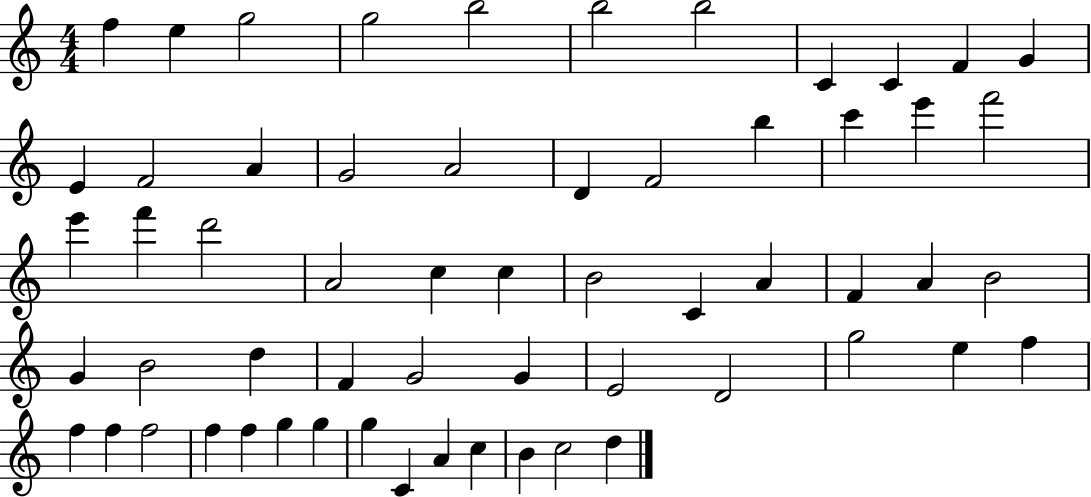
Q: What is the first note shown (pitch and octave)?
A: F5